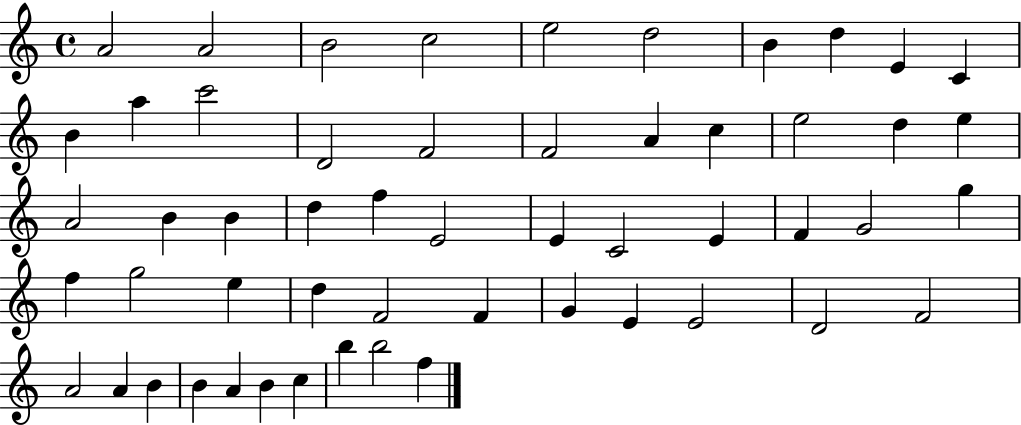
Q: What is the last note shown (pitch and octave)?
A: F5